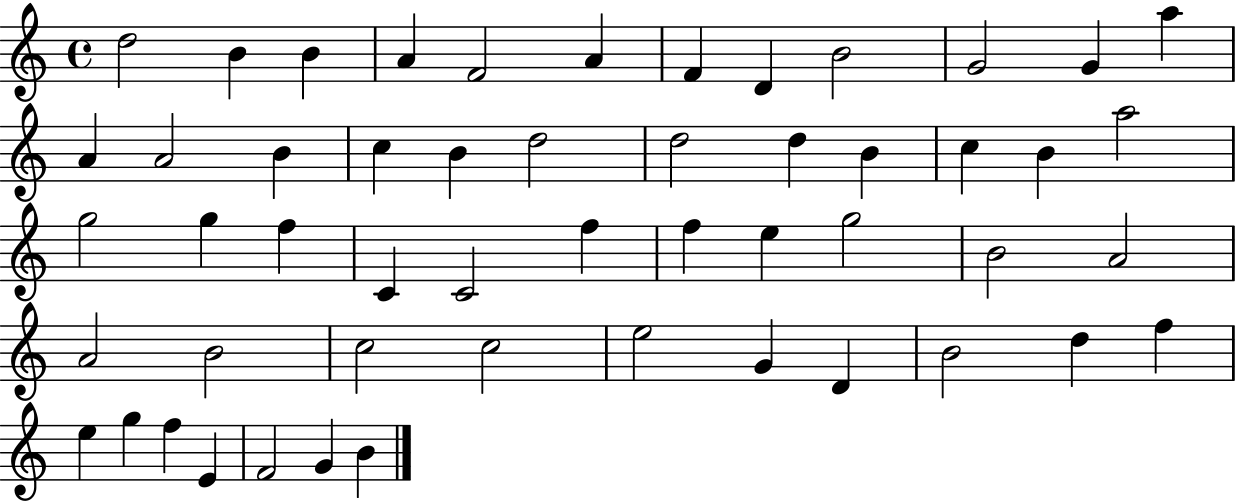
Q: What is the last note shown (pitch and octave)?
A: B4